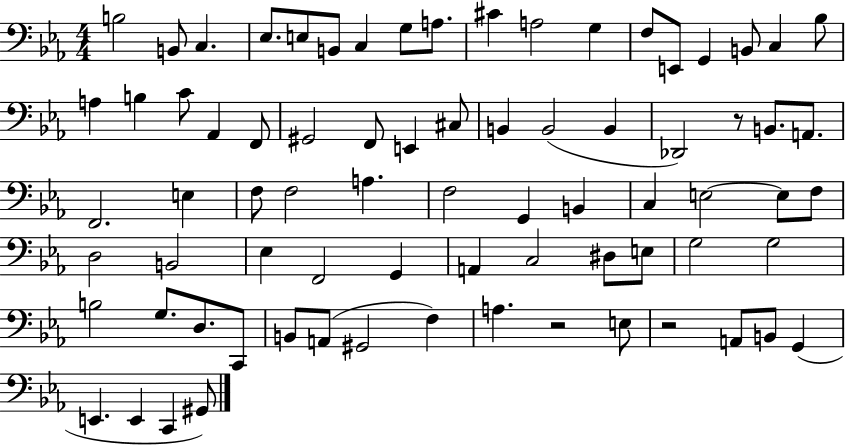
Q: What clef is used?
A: bass